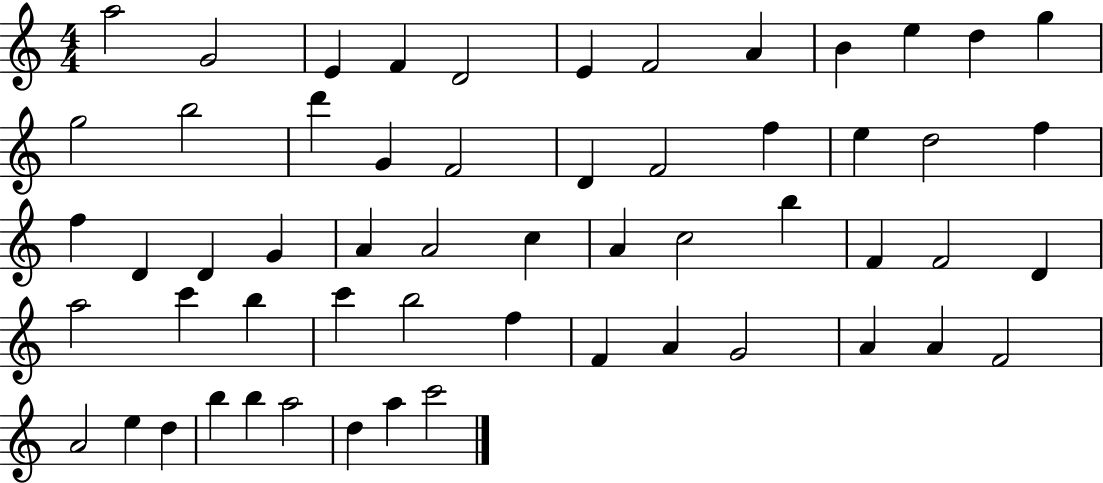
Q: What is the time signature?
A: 4/4